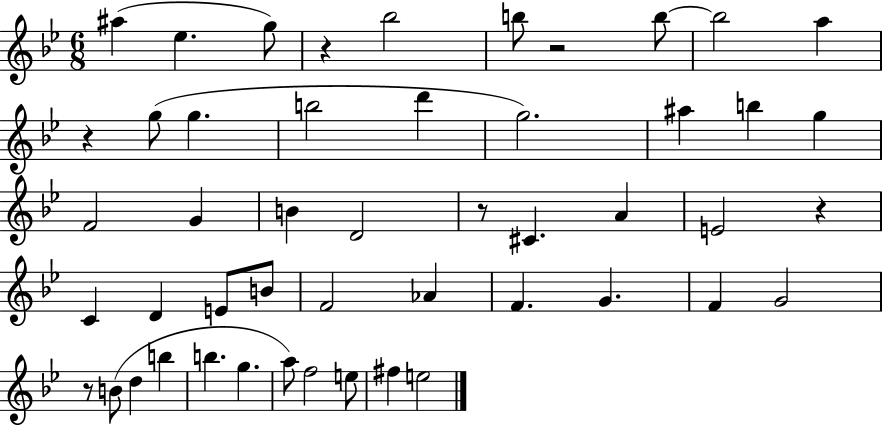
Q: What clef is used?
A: treble